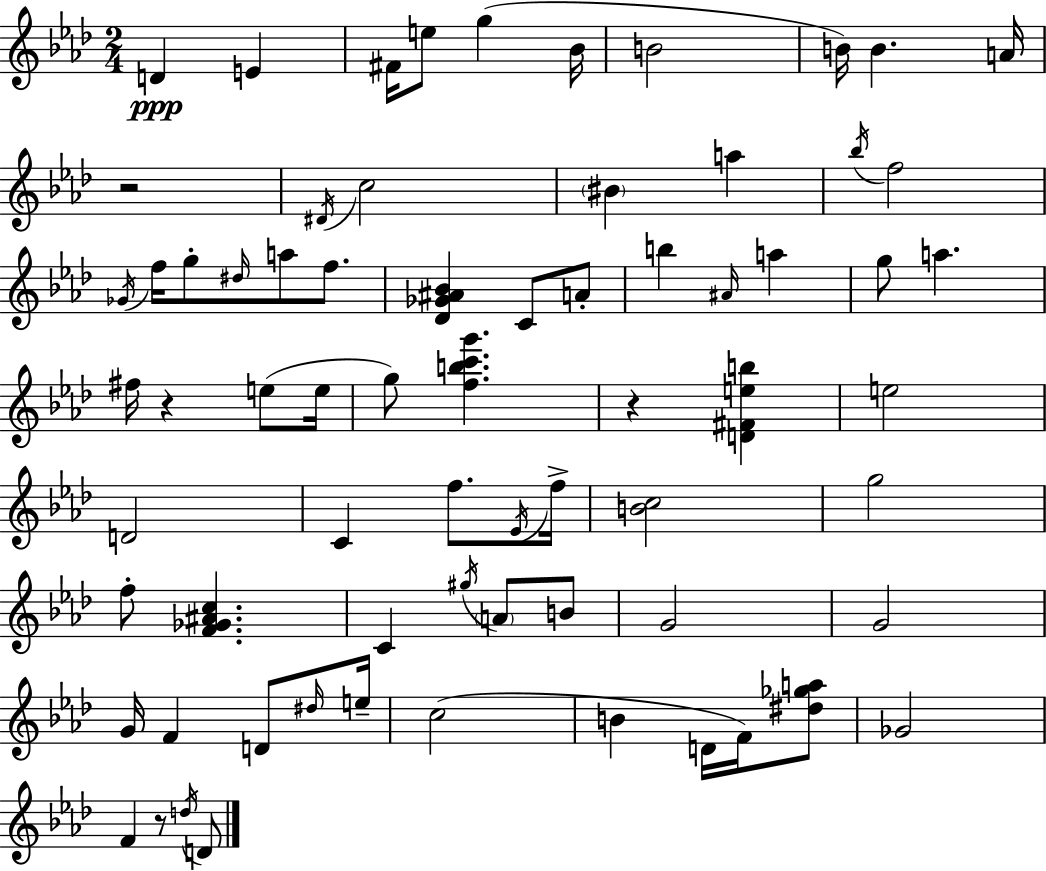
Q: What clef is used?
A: treble